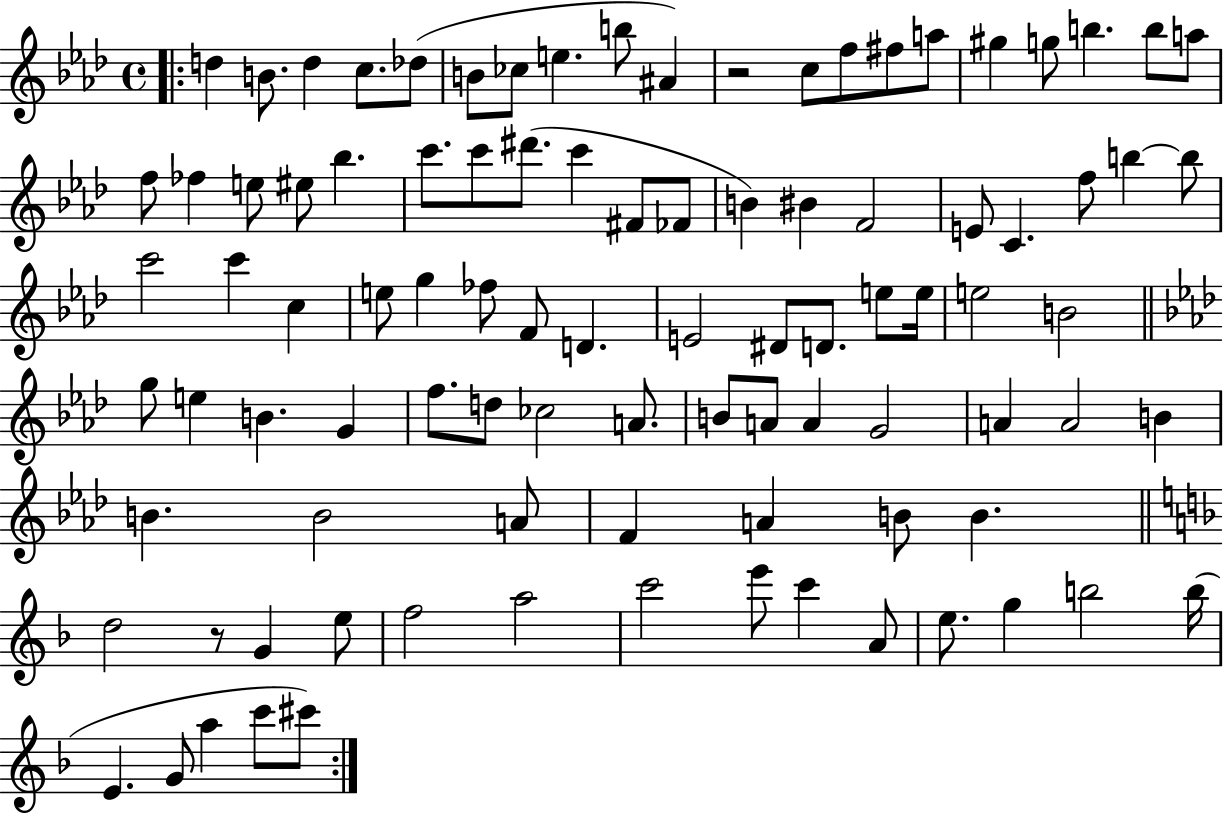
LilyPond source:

{
  \clef treble
  \time 4/4
  \defaultTimeSignature
  \key aes \major
  \repeat volta 2 { \bar ".|:" d''4 b'8. d''4 c''8. des''8( | b'8 ces''8 e''4. b''8 ais'4) | r2 c''8 f''8 fis''8 a''8 | gis''4 g''8 b''4. b''8 a''8 | \break f''8 fes''4 e''8 eis''8 bes''4. | c'''8. c'''8 dis'''8.( c'''4 fis'8 fes'8 | b'4) bis'4 f'2 | e'8 c'4. f''8 b''4~ b''8 | \break c'''2 c'''4 c''4 | e''8 g''4 fes''8 f'8 d'4. | e'2 dis'8 d'8. e''8 e''16 | e''2 b'2 | \break \bar "||" \break \key aes \major g''8 e''4 b'4. g'4 | f''8. d''8 ces''2 a'8. | b'8 a'8 a'4 g'2 | a'4 a'2 b'4 | \break b'4. b'2 a'8 | f'4 a'4 b'8 b'4. | \bar "||" \break \key f \major d''2 r8 g'4 e''8 | f''2 a''2 | c'''2 e'''8 c'''4 a'8 | e''8. g''4 b''2 b''16( | \break e'4. g'8 a''4 c'''8 cis'''8) | }
}